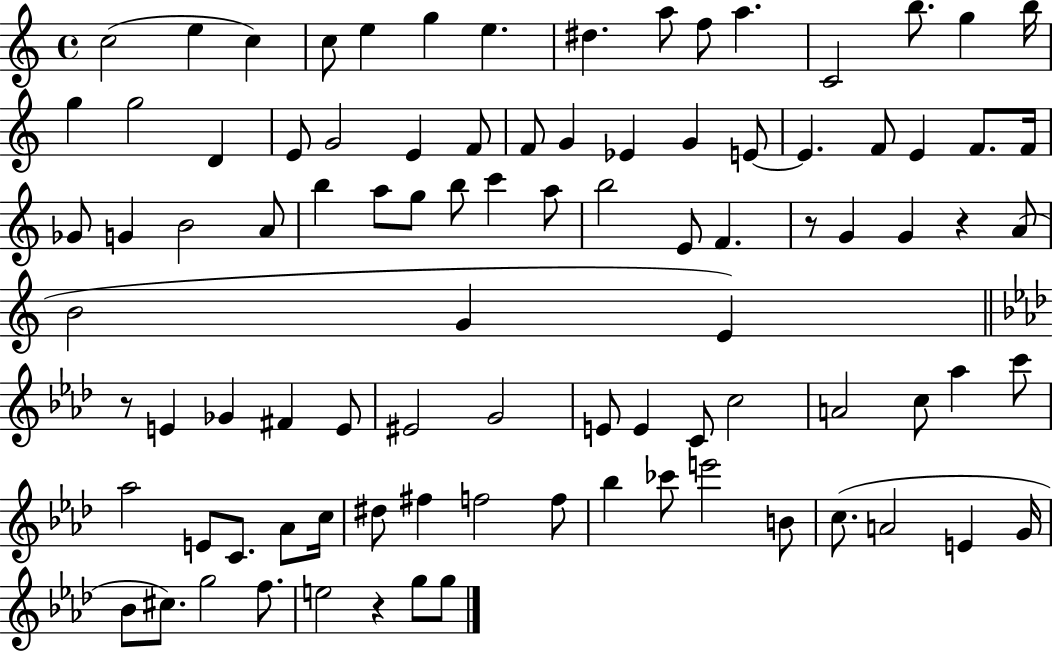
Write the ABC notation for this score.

X:1
T:
M:C
L:1/8
K:C
(c4 e2 c2) | c e2 g2 e3 | ^d3 a f a3 | C4 b3/2 g2 b/2 |
g2 g4 D2 | E G4 E2 F | F G2 _E2 G2 =E- | E3 F E2 F3/2 F/2 |
_G =G2 B4 A | b2 a g b c'2 a | b4 E F3 | z G2 G2 z2 (A |
B4 G2 E2) ||
K:Ab
z =E2 _G2 ^F2 =E | ^E4 G4 | =E =E2 C c4 | =A4 c _a2 c' |
a4 =E C3/2 A c/2 | ^d ^f2 =f4 =f | b2 _c' =e'4 =B | (c3/2 =A4 =E2 G/2 |
B ^c3/2) g4 f3/2 | =e4 z2 g g |]